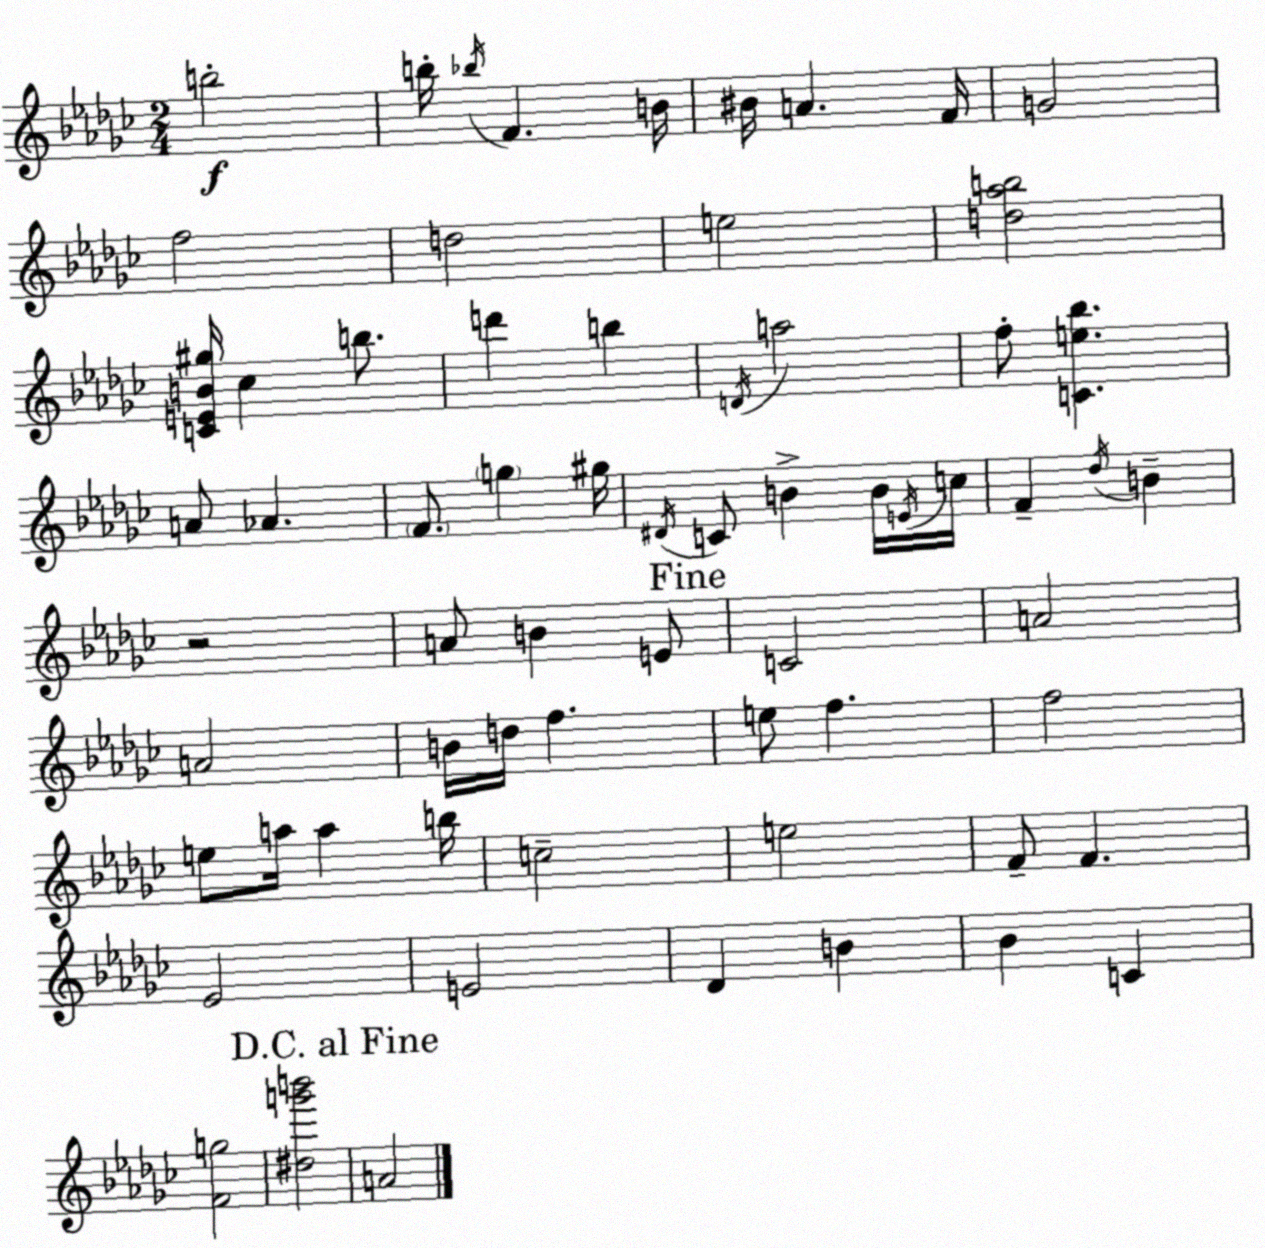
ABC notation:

X:1
T:
M:2/4
L:1/8
K:Ebm
!f!.=b4 | .=b/2 {/_b/2} F3 =B/2 | ^B/2 =A3 F/2 | =G4 |
f4 | =d4 | =e4 | [=da=b]4 |
[=C=E=B^g]/2 _c2 =b3/2 | =d'2 =b2 | {/=D/2} =a4 | .f [=C=eb]3 |
=A _A3 | F3/2 =g2 ^g/2 | {/^D/2} =C !accent!=B2 =B/2 {/=E/2} =c/2 | !tenuto!F2 {/d/2} !tenuto!=B2 |
z4 | =A =B2 =E "^Fine"| =C4 | =A4 |
=A4 | =B/2 =d/2 f3 | =e f3 | f4 |
=e =a/2 =a2 =b/2 | !tenuto!=c4 | =e4 | !tenuto!F F3 |
E4 | =E4 | D2 =B2 | B2 =C2 |
[F=g]4 | [^d=g'=b']4 | =A4 "^D.C. al Fine"|]